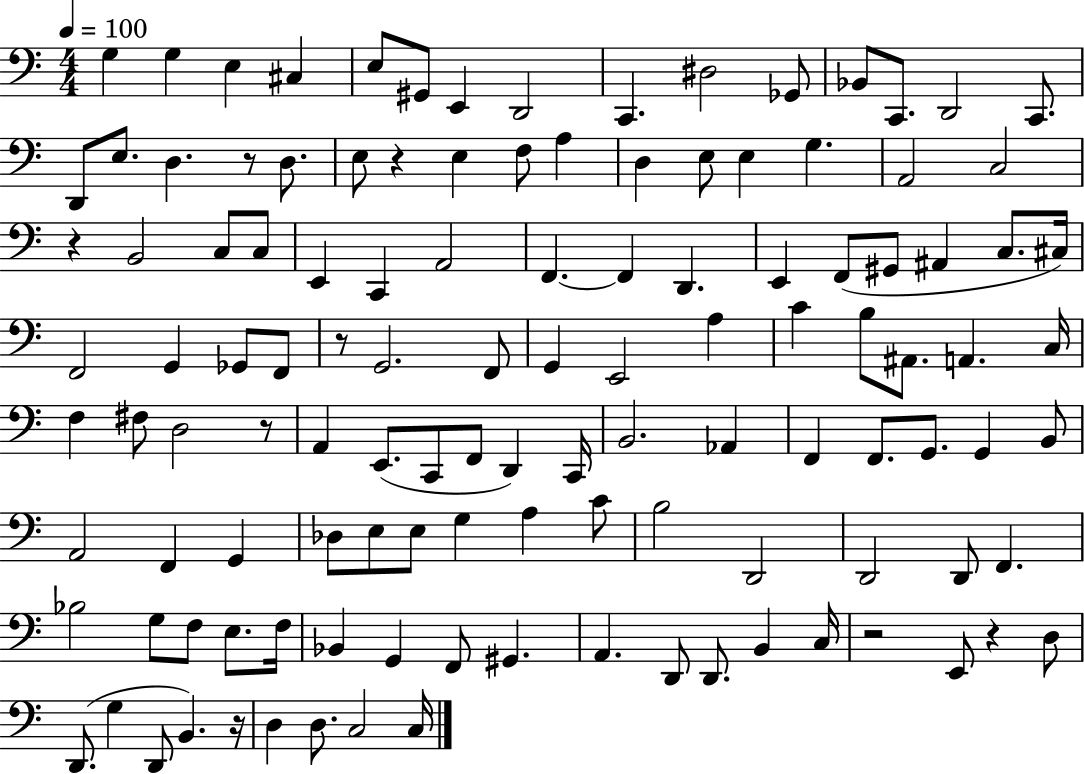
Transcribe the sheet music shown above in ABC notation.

X:1
T:
M:4/4
L:1/8
Q:1/4=100
K:C clef=bass
G,2 G,2 E,2 ^C,2 | E, ^G,, E,,2 D,,4 | C,,3 ^D,4 _G,, | _B,, C,,3/2 D,,4 C,,3/2 |
D,, E,3/2 D,3 z D,3/2 | E, z2 E,2 F, A,2 | D,2 E, E,2 G,3 | A,,4 C,4 |
z2 B,,4 C, C, | E,,2 C,,2 A,,4 | F,,3- F,,2 D,,3 | E,,2 (F,, ^G,, ^A,,2 C,3/2 ^C,/2) |
F,,4 G,,2 _G,, F,, | z G,,6 F,, | G,,2 E,,4 A,2 | C2 B, ^A,,3/2 =A,,3 C,/2 |
F,2 ^F, D,4 z | A,,2 (E,,3/2 C,, F,, D,,2) C,,/2 | B,,6 _A,,2 | F,,2 F,,3/2 G,,3/2 G,,2 B,, |
A,,4 F,,2 G,,2 | _D, E, E, G,2 A,2 C | B,4 D,,4 | D,,4 D,, F,,3 |
_B,4 G, F, E,3/2 F,/2 | _B,,2 G,,2 F,, ^G,,3 | A,,3 D,, D,,3/2 B,,2 C,/2 | z4 E,, z2 D, |
(D,,3/2 G,2 D,, B,,3) z/2 | D,2 D,3/2 C,4 C,/2 |]